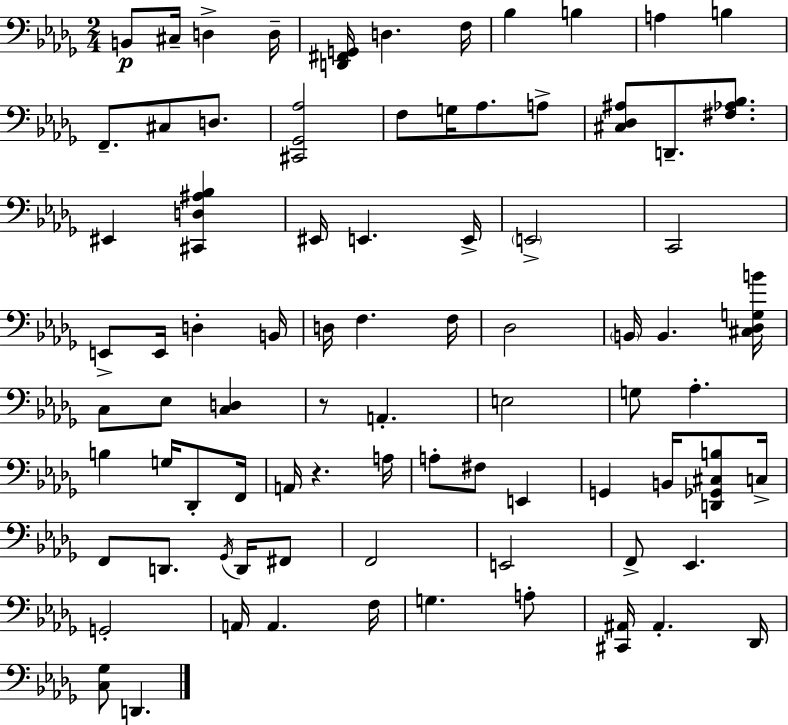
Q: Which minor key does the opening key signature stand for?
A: Bb minor